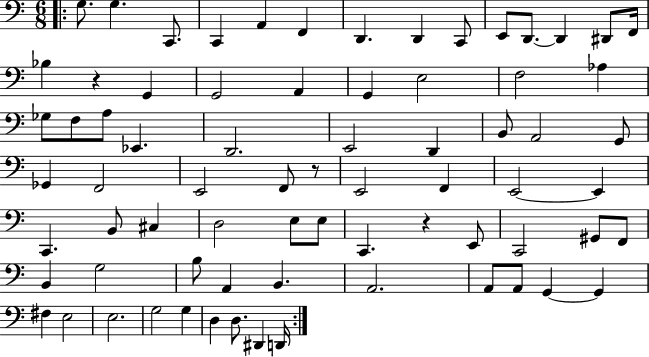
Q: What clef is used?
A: bass